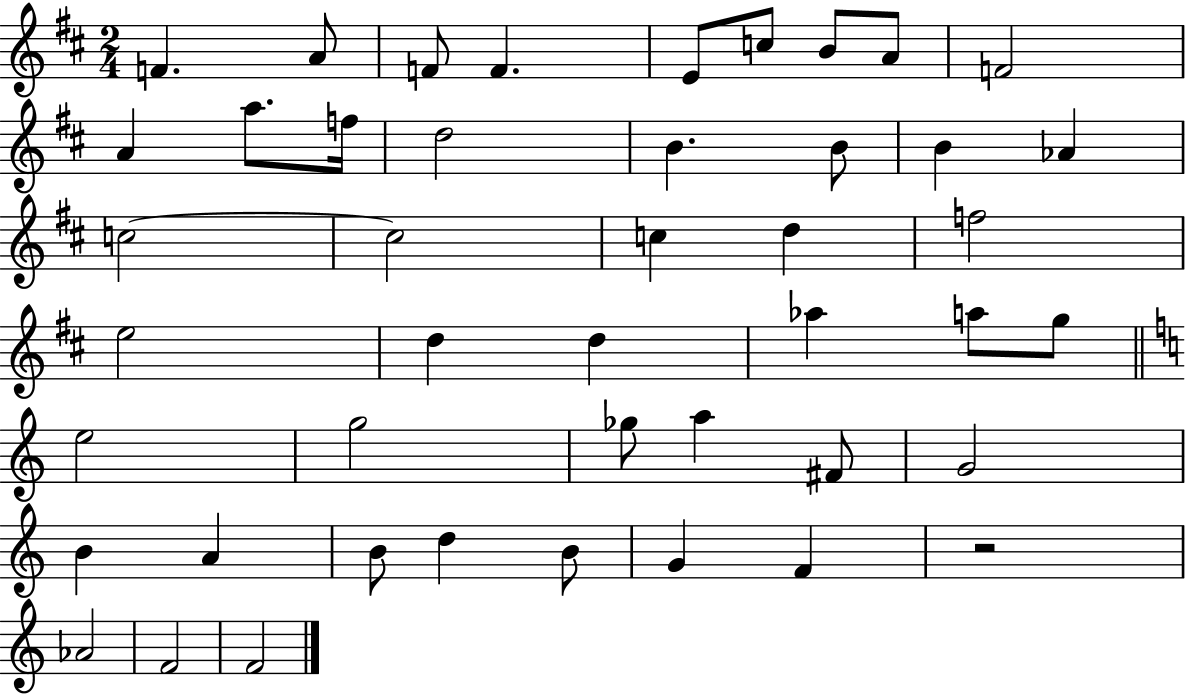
{
  \clef treble
  \numericTimeSignature
  \time 2/4
  \key d \major
  f'4. a'8 | f'8 f'4. | e'8 c''8 b'8 a'8 | f'2 | \break a'4 a''8. f''16 | d''2 | b'4. b'8 | b'4 aes'4 | \break c''2~ | c''2 | c''4 d''4 | f''2 | \break e''2 | d''4 d''4 | aes''4 a''8 g''8 | \bar "||" \break \key a \minor e''2 | g''2 | ges''8 a''4 fis'8 | g'2 | \break b'4 a'4 | b'8 d''4 b'8 | g'4 f'4 | r2 | \break aes'2 | f'2 | f'2 | \bar "|."
}